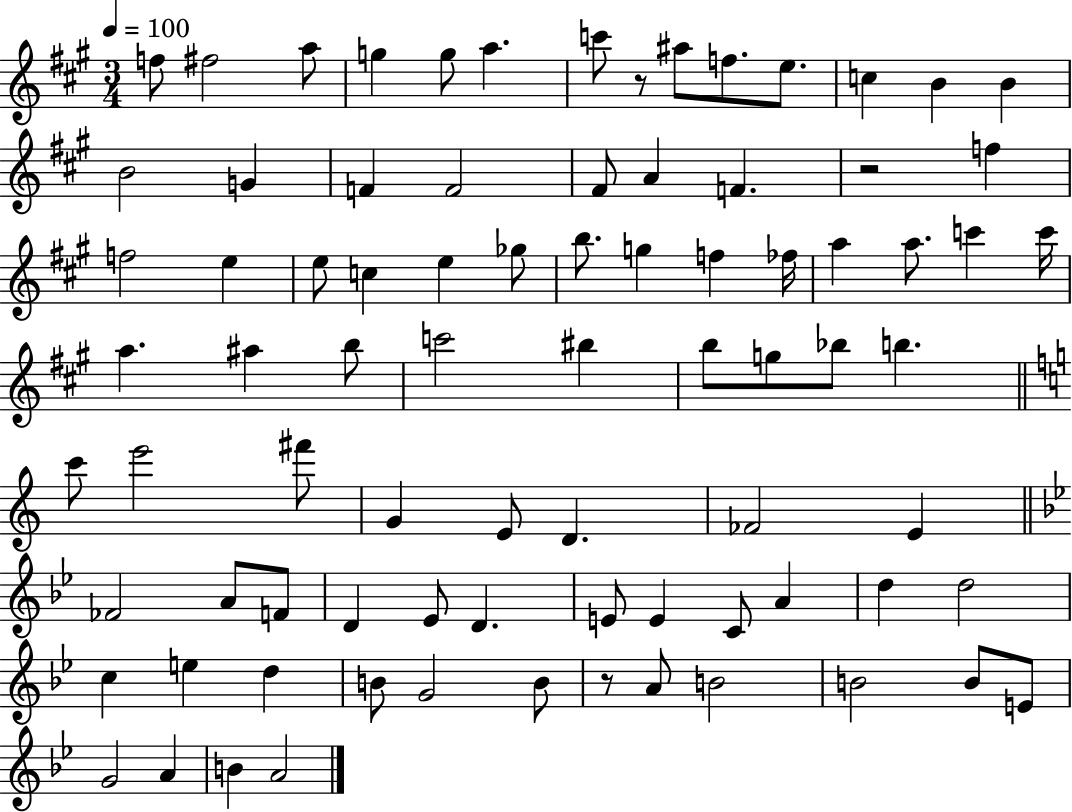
F5/e F#5/h A5/e G5/q G5/e A5/q. C6/e R/e A#5/e F5/e. E5/e. C5/q B4/q B4/q B4/h G4/q F4/q F4/h F#4/e A4/q F4/q. R/h F5/q F5/h E5/q E5/e C5/q E5/q Gb5/e B5/e. G5/q F5/q Fb5/s A5/q A5/e. C6/q C6/s A5/q. A#5/q B5/e C6/h B#5/q B5/e G5/e Bb5/e B5/q. C6/e E6/h F#6/e G4/q E4/e D4/q. Fb4/h E4/q Fb4/h A4/e F4/e D4/q Eb4/e D4/q. E4/e E4/q C4/e A4/q D5/q D5/h C5/q E5/q D5/q B4/e G4/h B4/e R/e A4/e B4/h B4/h B4/e E4/e G4/h A4/q B4/q A4/h